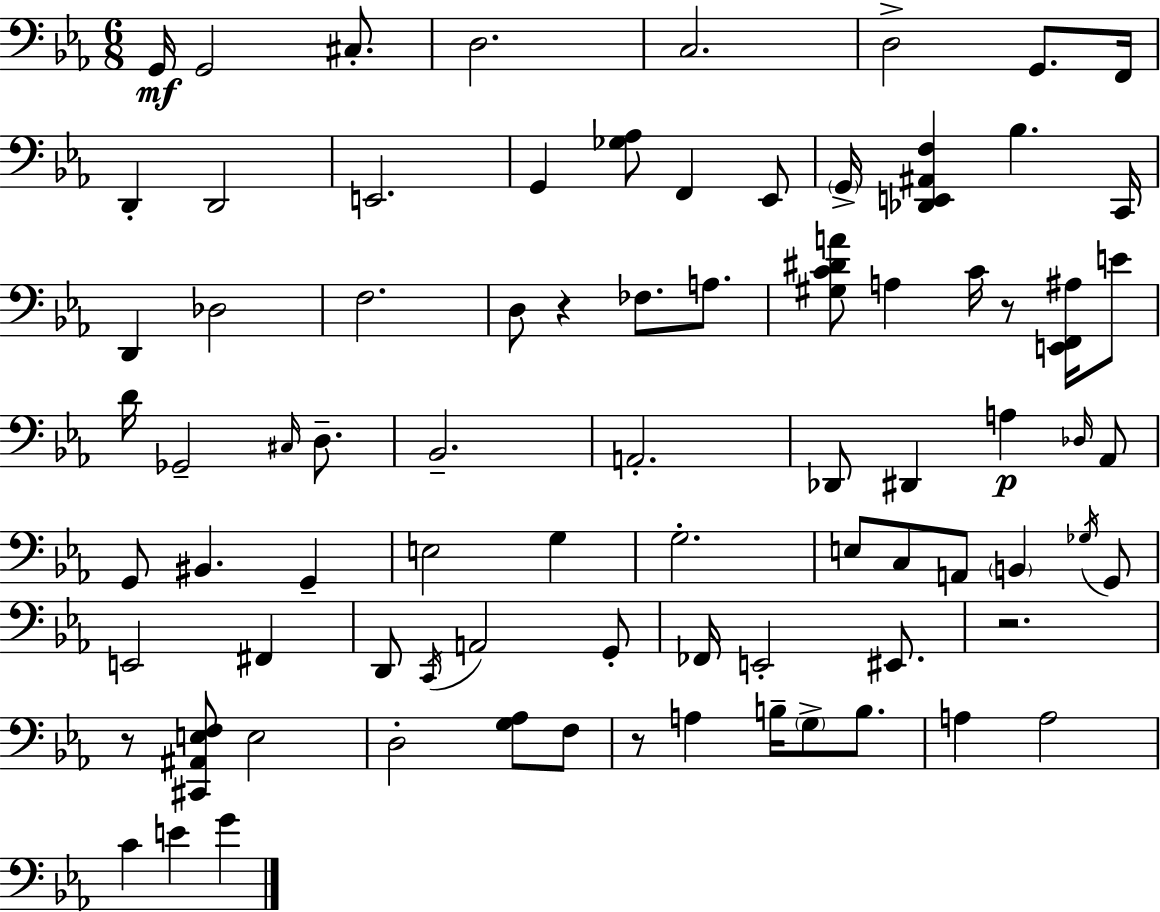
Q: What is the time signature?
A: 6/8